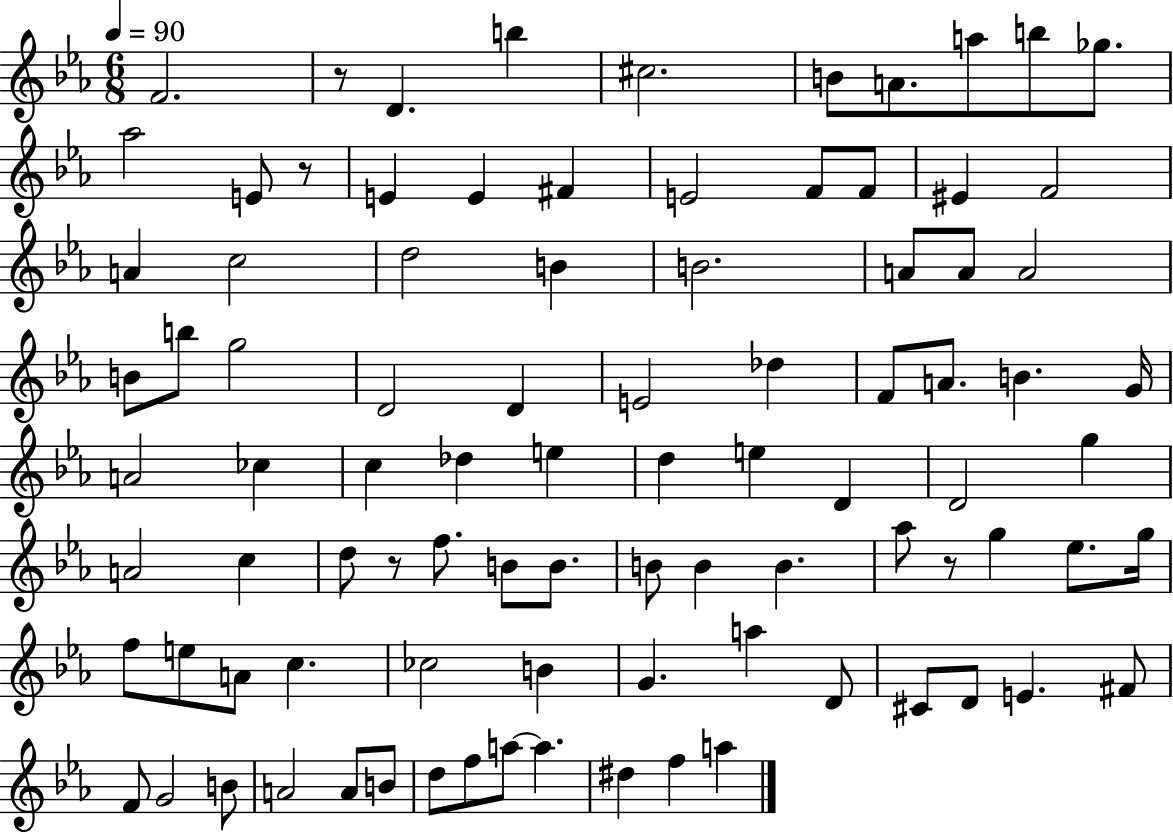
F4/h. R/e D4/q. B5/q C#5/h. B4/e A4/e. A5/e B5/e Gb5/e. Ab5/h E4/e R/e E4/q E4/q F#4/q E4/h F4/e F4/e E#4/q F4/h A4/q C5/h D5/h B4/q B4/h. A4/e A4/e A4/h B4/e B5/e G5/h D4/h D4/q E4/h Db5/q F4/e A4/e. B4/q. G4/s A4/h Cb5/q C5/q Db5/q E5/q D5/q E5/q D4/q D4/h G5/q A4/h C5/q D5/e R/e F5/e. B4/e B4/e. B4/e B4/q B4/q. Ab5/e R/e G5/q Eb5/e. G5/s F5/e E5/e A4/e C5/q. Cb5/h B4/q G4/q. A5/q D4/e C#4/e D4/e E4/q. F#4/e F4/e G4/h B4/e A4/h A4/e B4/e D5/e F5/e A5/e A5/q. D#5/q F5/q A5/q